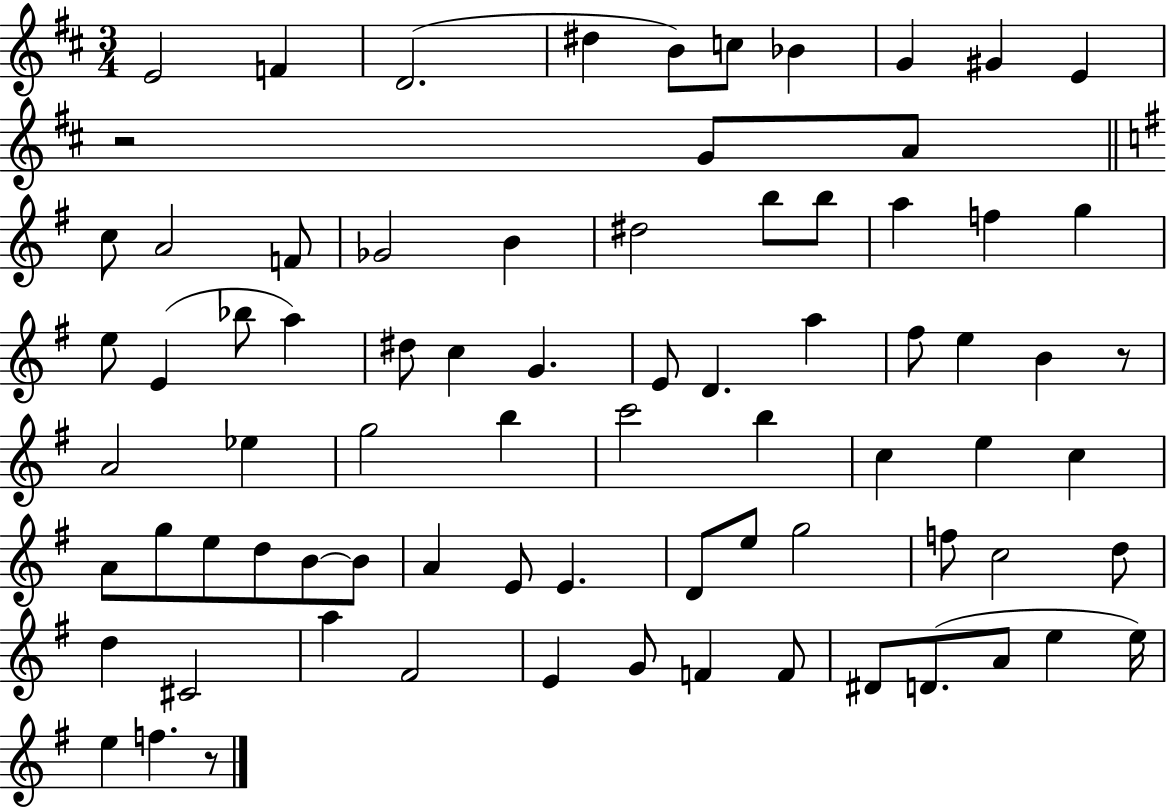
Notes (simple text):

E4/h F4/q D4/h. D#5/q B4/e C5/e Bb4/q G4/q G#4/q E4/q R/h G4/e A4/e C5/e A4/h F4/e Gb4/h B4/q D#5/h B5/e B5/e A5/q F5/q G5/q E5/e E4/q Bb5/e A5/q D#5/e C5/q G4/q. E4/e D4/q. A5/q F#5/e E5/q B4/q R/e A4/h Eb5/q G5/h B5/q C6/h B5/q C5/q E5/q C5/q A4/e G5/e E5/e D5/e B4/e B4/e A4/q E4/e E4/q. D4/e E5/e G5/h F5/e C5/h D5/e D5/q C#4/h A5/q F#4/h E4/q G4/e F4/q F4/e D#4/e D4/e. A4/e E5/q E5/s E5/q F5/q. R/e